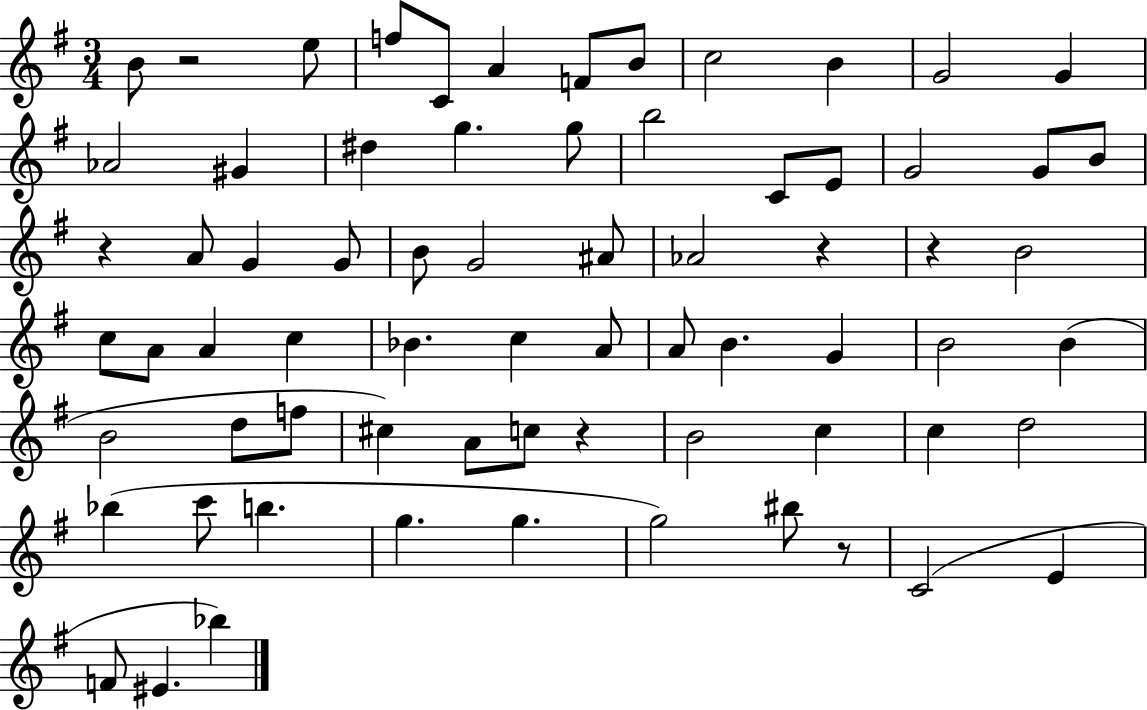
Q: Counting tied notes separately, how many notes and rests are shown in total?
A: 70